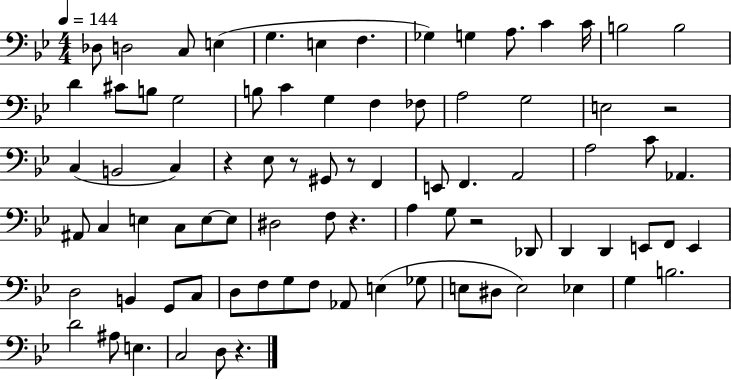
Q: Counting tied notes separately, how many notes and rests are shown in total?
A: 83